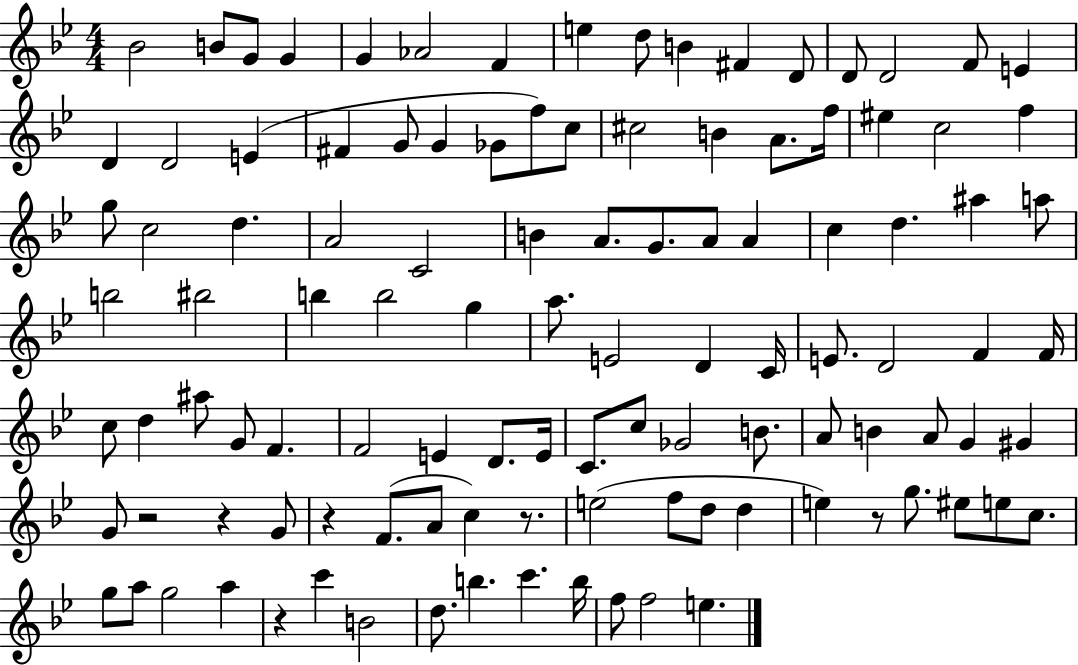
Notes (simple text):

Bb4/h B4/e G4/e G4/q G4/q Ab4/h F4/q E5/q D5/e B4/q F#4/q D4/e D4/e D4/h F4/e E4/q D4/q D4/h E4/q F#4/q G4/e G4/q Gb4/e F5/e C5/e C#5/h B4/q A4/e. F5/s E#5/q C5/h F5/q G5/e C5/h D5/q. A4/h C4/h B4/q A4/e. G4/e. A4/e A4/q C5/q D5/q. A#5/q A5/e B5/h B#5/h B5/q B5/h G5/q A5/e. E4/h D4/q C4/s E4/e. D4/h F4/q F4/s C5/e D5/q A#5/e G4/e F4/q. F4/h E4/q D4/e. E4/s C4/e. C5/e Gb4/h B4/e. A4/e B4/q A4/e G4/q G#4/q G4/e R/h R/q G4/e R/q F4/e. A4/e C5/q R/e. E5/h F5/e D5/e D5/q E5/q R/e G5/e. E#5/e E5/e C5/e. G5/e A5/e G5/h A5/q R/q C6/q B4/h D5/e. B5/q. C6/q. B5/s F5/e F5/h E5/q.